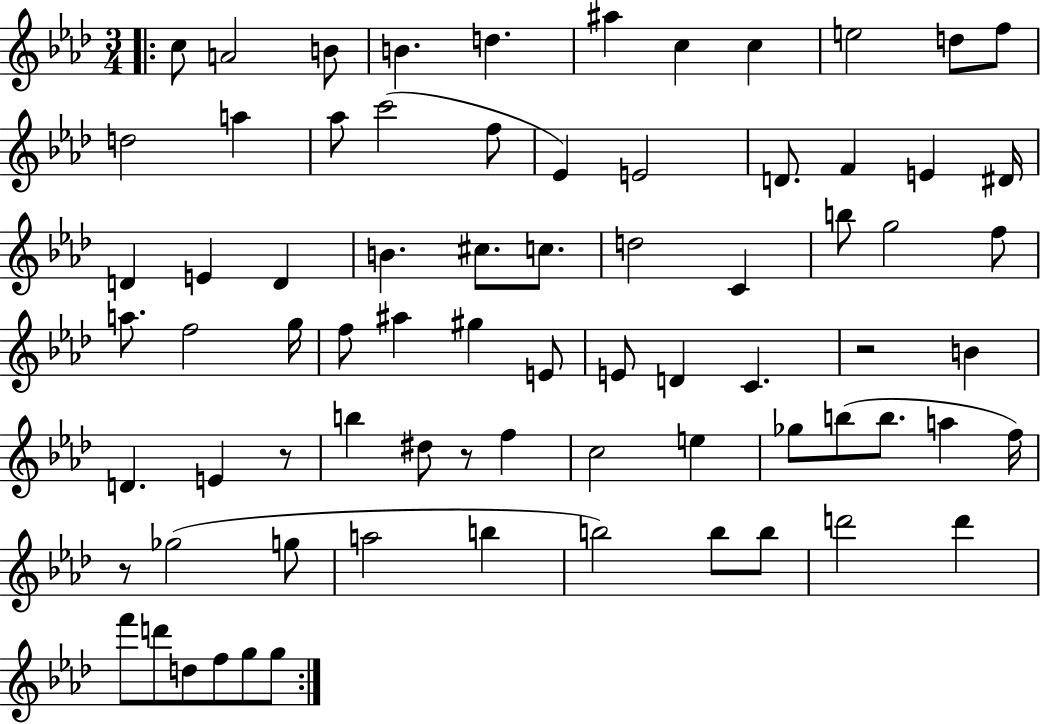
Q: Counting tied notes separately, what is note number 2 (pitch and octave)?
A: A4